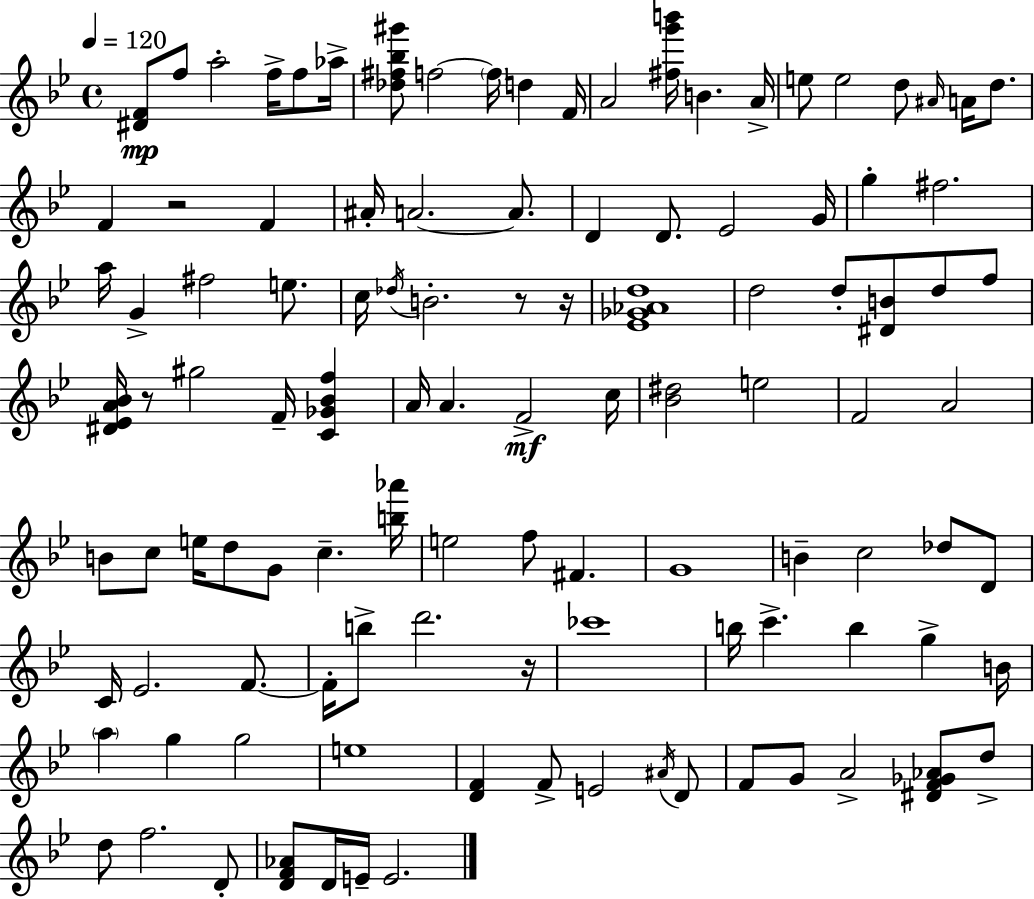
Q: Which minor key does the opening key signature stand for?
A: G minor